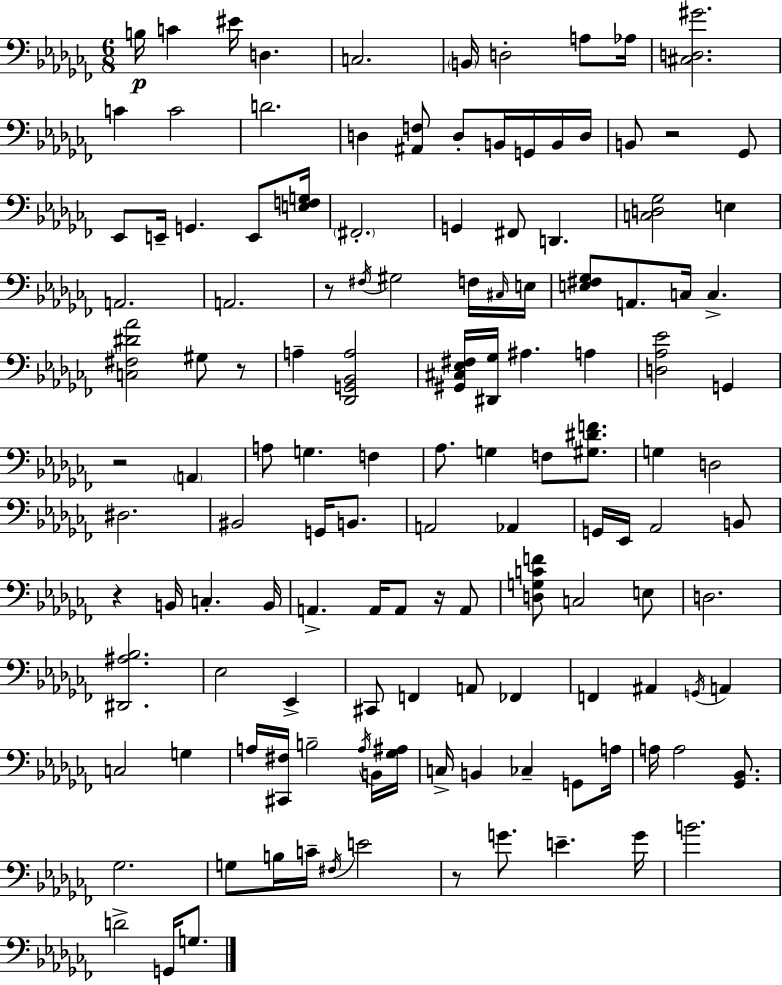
B3/s C4/q E#4/s D3/q. C3/h. B2/s D3/h A3/e Ab3/s [C#3,D3,G#4]/h. C4/q C4/h D4/h. D3/q [A#2,F3]/e D3/e B2/s G2/s B2/s D3/s B2/e R/h Gb2/e Eb2/e E2/s G2/q. E2/e [E3,F3,G3]/s F#2/h. G2/q F#2/e D2/q. [C3,D3,Gb3]/h E3/q A2/h. A2/h. R/e {F#3/s} G#3/h F3/s {C#3/s} E3/s [E3,F#3,Gb3]/e A2/e. C3/s C3/q. [C3,F#3,D#4,Ab4]/h G#3/e R/e A3/q [Db2,G2,Bb2,A3]/h [G#2,C#3,Eb3,F#3]/s [D#2,Gb3]/s A#3/q. A3/q [D3,Ab3,Eb4]/h G2/q R/h A2/q A3/e G3/q. F3/q Ab3/e. G3/q F3/e [G#3,D#4,F4]/e. G3/q D3/h D#3/h. B#2/h G2/s B2/e. A2/h Ab2/q G2/s Eb2/s Ab2/h B2/e R/q B2/s C3/q. B2/s A2/q. A2/s A2/e R/s A2/e [D3,G3,C4,F4]/e C3/h E3/e D3/h. [D#2,A#3,Bb3]/h. Eb3/h Eb2/q C#2/e F2/q A2/e Fb2/q F2/q A#2/q {G2/s} A2/q C3/h G3/q A3/s [C#2,F#3]/s B3/h {A3/s} B2/s [Gb3,A#3]/s C3/s B2/q Cb3/q G2/e A3/s A3/s A3/h [Gb2,Bb2]/e. Gb3/h. G3/e B3/s C4/s {F#3/s} E4/h R/e G4/e. E4/q. G4/s B4/h. D4/h G2/s G3/e.